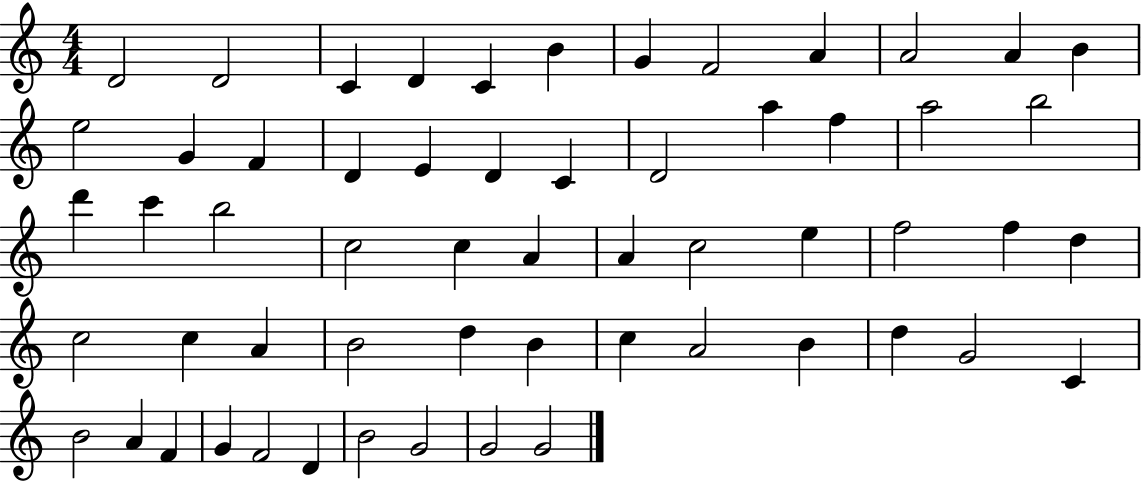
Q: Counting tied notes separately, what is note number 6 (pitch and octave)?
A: B4